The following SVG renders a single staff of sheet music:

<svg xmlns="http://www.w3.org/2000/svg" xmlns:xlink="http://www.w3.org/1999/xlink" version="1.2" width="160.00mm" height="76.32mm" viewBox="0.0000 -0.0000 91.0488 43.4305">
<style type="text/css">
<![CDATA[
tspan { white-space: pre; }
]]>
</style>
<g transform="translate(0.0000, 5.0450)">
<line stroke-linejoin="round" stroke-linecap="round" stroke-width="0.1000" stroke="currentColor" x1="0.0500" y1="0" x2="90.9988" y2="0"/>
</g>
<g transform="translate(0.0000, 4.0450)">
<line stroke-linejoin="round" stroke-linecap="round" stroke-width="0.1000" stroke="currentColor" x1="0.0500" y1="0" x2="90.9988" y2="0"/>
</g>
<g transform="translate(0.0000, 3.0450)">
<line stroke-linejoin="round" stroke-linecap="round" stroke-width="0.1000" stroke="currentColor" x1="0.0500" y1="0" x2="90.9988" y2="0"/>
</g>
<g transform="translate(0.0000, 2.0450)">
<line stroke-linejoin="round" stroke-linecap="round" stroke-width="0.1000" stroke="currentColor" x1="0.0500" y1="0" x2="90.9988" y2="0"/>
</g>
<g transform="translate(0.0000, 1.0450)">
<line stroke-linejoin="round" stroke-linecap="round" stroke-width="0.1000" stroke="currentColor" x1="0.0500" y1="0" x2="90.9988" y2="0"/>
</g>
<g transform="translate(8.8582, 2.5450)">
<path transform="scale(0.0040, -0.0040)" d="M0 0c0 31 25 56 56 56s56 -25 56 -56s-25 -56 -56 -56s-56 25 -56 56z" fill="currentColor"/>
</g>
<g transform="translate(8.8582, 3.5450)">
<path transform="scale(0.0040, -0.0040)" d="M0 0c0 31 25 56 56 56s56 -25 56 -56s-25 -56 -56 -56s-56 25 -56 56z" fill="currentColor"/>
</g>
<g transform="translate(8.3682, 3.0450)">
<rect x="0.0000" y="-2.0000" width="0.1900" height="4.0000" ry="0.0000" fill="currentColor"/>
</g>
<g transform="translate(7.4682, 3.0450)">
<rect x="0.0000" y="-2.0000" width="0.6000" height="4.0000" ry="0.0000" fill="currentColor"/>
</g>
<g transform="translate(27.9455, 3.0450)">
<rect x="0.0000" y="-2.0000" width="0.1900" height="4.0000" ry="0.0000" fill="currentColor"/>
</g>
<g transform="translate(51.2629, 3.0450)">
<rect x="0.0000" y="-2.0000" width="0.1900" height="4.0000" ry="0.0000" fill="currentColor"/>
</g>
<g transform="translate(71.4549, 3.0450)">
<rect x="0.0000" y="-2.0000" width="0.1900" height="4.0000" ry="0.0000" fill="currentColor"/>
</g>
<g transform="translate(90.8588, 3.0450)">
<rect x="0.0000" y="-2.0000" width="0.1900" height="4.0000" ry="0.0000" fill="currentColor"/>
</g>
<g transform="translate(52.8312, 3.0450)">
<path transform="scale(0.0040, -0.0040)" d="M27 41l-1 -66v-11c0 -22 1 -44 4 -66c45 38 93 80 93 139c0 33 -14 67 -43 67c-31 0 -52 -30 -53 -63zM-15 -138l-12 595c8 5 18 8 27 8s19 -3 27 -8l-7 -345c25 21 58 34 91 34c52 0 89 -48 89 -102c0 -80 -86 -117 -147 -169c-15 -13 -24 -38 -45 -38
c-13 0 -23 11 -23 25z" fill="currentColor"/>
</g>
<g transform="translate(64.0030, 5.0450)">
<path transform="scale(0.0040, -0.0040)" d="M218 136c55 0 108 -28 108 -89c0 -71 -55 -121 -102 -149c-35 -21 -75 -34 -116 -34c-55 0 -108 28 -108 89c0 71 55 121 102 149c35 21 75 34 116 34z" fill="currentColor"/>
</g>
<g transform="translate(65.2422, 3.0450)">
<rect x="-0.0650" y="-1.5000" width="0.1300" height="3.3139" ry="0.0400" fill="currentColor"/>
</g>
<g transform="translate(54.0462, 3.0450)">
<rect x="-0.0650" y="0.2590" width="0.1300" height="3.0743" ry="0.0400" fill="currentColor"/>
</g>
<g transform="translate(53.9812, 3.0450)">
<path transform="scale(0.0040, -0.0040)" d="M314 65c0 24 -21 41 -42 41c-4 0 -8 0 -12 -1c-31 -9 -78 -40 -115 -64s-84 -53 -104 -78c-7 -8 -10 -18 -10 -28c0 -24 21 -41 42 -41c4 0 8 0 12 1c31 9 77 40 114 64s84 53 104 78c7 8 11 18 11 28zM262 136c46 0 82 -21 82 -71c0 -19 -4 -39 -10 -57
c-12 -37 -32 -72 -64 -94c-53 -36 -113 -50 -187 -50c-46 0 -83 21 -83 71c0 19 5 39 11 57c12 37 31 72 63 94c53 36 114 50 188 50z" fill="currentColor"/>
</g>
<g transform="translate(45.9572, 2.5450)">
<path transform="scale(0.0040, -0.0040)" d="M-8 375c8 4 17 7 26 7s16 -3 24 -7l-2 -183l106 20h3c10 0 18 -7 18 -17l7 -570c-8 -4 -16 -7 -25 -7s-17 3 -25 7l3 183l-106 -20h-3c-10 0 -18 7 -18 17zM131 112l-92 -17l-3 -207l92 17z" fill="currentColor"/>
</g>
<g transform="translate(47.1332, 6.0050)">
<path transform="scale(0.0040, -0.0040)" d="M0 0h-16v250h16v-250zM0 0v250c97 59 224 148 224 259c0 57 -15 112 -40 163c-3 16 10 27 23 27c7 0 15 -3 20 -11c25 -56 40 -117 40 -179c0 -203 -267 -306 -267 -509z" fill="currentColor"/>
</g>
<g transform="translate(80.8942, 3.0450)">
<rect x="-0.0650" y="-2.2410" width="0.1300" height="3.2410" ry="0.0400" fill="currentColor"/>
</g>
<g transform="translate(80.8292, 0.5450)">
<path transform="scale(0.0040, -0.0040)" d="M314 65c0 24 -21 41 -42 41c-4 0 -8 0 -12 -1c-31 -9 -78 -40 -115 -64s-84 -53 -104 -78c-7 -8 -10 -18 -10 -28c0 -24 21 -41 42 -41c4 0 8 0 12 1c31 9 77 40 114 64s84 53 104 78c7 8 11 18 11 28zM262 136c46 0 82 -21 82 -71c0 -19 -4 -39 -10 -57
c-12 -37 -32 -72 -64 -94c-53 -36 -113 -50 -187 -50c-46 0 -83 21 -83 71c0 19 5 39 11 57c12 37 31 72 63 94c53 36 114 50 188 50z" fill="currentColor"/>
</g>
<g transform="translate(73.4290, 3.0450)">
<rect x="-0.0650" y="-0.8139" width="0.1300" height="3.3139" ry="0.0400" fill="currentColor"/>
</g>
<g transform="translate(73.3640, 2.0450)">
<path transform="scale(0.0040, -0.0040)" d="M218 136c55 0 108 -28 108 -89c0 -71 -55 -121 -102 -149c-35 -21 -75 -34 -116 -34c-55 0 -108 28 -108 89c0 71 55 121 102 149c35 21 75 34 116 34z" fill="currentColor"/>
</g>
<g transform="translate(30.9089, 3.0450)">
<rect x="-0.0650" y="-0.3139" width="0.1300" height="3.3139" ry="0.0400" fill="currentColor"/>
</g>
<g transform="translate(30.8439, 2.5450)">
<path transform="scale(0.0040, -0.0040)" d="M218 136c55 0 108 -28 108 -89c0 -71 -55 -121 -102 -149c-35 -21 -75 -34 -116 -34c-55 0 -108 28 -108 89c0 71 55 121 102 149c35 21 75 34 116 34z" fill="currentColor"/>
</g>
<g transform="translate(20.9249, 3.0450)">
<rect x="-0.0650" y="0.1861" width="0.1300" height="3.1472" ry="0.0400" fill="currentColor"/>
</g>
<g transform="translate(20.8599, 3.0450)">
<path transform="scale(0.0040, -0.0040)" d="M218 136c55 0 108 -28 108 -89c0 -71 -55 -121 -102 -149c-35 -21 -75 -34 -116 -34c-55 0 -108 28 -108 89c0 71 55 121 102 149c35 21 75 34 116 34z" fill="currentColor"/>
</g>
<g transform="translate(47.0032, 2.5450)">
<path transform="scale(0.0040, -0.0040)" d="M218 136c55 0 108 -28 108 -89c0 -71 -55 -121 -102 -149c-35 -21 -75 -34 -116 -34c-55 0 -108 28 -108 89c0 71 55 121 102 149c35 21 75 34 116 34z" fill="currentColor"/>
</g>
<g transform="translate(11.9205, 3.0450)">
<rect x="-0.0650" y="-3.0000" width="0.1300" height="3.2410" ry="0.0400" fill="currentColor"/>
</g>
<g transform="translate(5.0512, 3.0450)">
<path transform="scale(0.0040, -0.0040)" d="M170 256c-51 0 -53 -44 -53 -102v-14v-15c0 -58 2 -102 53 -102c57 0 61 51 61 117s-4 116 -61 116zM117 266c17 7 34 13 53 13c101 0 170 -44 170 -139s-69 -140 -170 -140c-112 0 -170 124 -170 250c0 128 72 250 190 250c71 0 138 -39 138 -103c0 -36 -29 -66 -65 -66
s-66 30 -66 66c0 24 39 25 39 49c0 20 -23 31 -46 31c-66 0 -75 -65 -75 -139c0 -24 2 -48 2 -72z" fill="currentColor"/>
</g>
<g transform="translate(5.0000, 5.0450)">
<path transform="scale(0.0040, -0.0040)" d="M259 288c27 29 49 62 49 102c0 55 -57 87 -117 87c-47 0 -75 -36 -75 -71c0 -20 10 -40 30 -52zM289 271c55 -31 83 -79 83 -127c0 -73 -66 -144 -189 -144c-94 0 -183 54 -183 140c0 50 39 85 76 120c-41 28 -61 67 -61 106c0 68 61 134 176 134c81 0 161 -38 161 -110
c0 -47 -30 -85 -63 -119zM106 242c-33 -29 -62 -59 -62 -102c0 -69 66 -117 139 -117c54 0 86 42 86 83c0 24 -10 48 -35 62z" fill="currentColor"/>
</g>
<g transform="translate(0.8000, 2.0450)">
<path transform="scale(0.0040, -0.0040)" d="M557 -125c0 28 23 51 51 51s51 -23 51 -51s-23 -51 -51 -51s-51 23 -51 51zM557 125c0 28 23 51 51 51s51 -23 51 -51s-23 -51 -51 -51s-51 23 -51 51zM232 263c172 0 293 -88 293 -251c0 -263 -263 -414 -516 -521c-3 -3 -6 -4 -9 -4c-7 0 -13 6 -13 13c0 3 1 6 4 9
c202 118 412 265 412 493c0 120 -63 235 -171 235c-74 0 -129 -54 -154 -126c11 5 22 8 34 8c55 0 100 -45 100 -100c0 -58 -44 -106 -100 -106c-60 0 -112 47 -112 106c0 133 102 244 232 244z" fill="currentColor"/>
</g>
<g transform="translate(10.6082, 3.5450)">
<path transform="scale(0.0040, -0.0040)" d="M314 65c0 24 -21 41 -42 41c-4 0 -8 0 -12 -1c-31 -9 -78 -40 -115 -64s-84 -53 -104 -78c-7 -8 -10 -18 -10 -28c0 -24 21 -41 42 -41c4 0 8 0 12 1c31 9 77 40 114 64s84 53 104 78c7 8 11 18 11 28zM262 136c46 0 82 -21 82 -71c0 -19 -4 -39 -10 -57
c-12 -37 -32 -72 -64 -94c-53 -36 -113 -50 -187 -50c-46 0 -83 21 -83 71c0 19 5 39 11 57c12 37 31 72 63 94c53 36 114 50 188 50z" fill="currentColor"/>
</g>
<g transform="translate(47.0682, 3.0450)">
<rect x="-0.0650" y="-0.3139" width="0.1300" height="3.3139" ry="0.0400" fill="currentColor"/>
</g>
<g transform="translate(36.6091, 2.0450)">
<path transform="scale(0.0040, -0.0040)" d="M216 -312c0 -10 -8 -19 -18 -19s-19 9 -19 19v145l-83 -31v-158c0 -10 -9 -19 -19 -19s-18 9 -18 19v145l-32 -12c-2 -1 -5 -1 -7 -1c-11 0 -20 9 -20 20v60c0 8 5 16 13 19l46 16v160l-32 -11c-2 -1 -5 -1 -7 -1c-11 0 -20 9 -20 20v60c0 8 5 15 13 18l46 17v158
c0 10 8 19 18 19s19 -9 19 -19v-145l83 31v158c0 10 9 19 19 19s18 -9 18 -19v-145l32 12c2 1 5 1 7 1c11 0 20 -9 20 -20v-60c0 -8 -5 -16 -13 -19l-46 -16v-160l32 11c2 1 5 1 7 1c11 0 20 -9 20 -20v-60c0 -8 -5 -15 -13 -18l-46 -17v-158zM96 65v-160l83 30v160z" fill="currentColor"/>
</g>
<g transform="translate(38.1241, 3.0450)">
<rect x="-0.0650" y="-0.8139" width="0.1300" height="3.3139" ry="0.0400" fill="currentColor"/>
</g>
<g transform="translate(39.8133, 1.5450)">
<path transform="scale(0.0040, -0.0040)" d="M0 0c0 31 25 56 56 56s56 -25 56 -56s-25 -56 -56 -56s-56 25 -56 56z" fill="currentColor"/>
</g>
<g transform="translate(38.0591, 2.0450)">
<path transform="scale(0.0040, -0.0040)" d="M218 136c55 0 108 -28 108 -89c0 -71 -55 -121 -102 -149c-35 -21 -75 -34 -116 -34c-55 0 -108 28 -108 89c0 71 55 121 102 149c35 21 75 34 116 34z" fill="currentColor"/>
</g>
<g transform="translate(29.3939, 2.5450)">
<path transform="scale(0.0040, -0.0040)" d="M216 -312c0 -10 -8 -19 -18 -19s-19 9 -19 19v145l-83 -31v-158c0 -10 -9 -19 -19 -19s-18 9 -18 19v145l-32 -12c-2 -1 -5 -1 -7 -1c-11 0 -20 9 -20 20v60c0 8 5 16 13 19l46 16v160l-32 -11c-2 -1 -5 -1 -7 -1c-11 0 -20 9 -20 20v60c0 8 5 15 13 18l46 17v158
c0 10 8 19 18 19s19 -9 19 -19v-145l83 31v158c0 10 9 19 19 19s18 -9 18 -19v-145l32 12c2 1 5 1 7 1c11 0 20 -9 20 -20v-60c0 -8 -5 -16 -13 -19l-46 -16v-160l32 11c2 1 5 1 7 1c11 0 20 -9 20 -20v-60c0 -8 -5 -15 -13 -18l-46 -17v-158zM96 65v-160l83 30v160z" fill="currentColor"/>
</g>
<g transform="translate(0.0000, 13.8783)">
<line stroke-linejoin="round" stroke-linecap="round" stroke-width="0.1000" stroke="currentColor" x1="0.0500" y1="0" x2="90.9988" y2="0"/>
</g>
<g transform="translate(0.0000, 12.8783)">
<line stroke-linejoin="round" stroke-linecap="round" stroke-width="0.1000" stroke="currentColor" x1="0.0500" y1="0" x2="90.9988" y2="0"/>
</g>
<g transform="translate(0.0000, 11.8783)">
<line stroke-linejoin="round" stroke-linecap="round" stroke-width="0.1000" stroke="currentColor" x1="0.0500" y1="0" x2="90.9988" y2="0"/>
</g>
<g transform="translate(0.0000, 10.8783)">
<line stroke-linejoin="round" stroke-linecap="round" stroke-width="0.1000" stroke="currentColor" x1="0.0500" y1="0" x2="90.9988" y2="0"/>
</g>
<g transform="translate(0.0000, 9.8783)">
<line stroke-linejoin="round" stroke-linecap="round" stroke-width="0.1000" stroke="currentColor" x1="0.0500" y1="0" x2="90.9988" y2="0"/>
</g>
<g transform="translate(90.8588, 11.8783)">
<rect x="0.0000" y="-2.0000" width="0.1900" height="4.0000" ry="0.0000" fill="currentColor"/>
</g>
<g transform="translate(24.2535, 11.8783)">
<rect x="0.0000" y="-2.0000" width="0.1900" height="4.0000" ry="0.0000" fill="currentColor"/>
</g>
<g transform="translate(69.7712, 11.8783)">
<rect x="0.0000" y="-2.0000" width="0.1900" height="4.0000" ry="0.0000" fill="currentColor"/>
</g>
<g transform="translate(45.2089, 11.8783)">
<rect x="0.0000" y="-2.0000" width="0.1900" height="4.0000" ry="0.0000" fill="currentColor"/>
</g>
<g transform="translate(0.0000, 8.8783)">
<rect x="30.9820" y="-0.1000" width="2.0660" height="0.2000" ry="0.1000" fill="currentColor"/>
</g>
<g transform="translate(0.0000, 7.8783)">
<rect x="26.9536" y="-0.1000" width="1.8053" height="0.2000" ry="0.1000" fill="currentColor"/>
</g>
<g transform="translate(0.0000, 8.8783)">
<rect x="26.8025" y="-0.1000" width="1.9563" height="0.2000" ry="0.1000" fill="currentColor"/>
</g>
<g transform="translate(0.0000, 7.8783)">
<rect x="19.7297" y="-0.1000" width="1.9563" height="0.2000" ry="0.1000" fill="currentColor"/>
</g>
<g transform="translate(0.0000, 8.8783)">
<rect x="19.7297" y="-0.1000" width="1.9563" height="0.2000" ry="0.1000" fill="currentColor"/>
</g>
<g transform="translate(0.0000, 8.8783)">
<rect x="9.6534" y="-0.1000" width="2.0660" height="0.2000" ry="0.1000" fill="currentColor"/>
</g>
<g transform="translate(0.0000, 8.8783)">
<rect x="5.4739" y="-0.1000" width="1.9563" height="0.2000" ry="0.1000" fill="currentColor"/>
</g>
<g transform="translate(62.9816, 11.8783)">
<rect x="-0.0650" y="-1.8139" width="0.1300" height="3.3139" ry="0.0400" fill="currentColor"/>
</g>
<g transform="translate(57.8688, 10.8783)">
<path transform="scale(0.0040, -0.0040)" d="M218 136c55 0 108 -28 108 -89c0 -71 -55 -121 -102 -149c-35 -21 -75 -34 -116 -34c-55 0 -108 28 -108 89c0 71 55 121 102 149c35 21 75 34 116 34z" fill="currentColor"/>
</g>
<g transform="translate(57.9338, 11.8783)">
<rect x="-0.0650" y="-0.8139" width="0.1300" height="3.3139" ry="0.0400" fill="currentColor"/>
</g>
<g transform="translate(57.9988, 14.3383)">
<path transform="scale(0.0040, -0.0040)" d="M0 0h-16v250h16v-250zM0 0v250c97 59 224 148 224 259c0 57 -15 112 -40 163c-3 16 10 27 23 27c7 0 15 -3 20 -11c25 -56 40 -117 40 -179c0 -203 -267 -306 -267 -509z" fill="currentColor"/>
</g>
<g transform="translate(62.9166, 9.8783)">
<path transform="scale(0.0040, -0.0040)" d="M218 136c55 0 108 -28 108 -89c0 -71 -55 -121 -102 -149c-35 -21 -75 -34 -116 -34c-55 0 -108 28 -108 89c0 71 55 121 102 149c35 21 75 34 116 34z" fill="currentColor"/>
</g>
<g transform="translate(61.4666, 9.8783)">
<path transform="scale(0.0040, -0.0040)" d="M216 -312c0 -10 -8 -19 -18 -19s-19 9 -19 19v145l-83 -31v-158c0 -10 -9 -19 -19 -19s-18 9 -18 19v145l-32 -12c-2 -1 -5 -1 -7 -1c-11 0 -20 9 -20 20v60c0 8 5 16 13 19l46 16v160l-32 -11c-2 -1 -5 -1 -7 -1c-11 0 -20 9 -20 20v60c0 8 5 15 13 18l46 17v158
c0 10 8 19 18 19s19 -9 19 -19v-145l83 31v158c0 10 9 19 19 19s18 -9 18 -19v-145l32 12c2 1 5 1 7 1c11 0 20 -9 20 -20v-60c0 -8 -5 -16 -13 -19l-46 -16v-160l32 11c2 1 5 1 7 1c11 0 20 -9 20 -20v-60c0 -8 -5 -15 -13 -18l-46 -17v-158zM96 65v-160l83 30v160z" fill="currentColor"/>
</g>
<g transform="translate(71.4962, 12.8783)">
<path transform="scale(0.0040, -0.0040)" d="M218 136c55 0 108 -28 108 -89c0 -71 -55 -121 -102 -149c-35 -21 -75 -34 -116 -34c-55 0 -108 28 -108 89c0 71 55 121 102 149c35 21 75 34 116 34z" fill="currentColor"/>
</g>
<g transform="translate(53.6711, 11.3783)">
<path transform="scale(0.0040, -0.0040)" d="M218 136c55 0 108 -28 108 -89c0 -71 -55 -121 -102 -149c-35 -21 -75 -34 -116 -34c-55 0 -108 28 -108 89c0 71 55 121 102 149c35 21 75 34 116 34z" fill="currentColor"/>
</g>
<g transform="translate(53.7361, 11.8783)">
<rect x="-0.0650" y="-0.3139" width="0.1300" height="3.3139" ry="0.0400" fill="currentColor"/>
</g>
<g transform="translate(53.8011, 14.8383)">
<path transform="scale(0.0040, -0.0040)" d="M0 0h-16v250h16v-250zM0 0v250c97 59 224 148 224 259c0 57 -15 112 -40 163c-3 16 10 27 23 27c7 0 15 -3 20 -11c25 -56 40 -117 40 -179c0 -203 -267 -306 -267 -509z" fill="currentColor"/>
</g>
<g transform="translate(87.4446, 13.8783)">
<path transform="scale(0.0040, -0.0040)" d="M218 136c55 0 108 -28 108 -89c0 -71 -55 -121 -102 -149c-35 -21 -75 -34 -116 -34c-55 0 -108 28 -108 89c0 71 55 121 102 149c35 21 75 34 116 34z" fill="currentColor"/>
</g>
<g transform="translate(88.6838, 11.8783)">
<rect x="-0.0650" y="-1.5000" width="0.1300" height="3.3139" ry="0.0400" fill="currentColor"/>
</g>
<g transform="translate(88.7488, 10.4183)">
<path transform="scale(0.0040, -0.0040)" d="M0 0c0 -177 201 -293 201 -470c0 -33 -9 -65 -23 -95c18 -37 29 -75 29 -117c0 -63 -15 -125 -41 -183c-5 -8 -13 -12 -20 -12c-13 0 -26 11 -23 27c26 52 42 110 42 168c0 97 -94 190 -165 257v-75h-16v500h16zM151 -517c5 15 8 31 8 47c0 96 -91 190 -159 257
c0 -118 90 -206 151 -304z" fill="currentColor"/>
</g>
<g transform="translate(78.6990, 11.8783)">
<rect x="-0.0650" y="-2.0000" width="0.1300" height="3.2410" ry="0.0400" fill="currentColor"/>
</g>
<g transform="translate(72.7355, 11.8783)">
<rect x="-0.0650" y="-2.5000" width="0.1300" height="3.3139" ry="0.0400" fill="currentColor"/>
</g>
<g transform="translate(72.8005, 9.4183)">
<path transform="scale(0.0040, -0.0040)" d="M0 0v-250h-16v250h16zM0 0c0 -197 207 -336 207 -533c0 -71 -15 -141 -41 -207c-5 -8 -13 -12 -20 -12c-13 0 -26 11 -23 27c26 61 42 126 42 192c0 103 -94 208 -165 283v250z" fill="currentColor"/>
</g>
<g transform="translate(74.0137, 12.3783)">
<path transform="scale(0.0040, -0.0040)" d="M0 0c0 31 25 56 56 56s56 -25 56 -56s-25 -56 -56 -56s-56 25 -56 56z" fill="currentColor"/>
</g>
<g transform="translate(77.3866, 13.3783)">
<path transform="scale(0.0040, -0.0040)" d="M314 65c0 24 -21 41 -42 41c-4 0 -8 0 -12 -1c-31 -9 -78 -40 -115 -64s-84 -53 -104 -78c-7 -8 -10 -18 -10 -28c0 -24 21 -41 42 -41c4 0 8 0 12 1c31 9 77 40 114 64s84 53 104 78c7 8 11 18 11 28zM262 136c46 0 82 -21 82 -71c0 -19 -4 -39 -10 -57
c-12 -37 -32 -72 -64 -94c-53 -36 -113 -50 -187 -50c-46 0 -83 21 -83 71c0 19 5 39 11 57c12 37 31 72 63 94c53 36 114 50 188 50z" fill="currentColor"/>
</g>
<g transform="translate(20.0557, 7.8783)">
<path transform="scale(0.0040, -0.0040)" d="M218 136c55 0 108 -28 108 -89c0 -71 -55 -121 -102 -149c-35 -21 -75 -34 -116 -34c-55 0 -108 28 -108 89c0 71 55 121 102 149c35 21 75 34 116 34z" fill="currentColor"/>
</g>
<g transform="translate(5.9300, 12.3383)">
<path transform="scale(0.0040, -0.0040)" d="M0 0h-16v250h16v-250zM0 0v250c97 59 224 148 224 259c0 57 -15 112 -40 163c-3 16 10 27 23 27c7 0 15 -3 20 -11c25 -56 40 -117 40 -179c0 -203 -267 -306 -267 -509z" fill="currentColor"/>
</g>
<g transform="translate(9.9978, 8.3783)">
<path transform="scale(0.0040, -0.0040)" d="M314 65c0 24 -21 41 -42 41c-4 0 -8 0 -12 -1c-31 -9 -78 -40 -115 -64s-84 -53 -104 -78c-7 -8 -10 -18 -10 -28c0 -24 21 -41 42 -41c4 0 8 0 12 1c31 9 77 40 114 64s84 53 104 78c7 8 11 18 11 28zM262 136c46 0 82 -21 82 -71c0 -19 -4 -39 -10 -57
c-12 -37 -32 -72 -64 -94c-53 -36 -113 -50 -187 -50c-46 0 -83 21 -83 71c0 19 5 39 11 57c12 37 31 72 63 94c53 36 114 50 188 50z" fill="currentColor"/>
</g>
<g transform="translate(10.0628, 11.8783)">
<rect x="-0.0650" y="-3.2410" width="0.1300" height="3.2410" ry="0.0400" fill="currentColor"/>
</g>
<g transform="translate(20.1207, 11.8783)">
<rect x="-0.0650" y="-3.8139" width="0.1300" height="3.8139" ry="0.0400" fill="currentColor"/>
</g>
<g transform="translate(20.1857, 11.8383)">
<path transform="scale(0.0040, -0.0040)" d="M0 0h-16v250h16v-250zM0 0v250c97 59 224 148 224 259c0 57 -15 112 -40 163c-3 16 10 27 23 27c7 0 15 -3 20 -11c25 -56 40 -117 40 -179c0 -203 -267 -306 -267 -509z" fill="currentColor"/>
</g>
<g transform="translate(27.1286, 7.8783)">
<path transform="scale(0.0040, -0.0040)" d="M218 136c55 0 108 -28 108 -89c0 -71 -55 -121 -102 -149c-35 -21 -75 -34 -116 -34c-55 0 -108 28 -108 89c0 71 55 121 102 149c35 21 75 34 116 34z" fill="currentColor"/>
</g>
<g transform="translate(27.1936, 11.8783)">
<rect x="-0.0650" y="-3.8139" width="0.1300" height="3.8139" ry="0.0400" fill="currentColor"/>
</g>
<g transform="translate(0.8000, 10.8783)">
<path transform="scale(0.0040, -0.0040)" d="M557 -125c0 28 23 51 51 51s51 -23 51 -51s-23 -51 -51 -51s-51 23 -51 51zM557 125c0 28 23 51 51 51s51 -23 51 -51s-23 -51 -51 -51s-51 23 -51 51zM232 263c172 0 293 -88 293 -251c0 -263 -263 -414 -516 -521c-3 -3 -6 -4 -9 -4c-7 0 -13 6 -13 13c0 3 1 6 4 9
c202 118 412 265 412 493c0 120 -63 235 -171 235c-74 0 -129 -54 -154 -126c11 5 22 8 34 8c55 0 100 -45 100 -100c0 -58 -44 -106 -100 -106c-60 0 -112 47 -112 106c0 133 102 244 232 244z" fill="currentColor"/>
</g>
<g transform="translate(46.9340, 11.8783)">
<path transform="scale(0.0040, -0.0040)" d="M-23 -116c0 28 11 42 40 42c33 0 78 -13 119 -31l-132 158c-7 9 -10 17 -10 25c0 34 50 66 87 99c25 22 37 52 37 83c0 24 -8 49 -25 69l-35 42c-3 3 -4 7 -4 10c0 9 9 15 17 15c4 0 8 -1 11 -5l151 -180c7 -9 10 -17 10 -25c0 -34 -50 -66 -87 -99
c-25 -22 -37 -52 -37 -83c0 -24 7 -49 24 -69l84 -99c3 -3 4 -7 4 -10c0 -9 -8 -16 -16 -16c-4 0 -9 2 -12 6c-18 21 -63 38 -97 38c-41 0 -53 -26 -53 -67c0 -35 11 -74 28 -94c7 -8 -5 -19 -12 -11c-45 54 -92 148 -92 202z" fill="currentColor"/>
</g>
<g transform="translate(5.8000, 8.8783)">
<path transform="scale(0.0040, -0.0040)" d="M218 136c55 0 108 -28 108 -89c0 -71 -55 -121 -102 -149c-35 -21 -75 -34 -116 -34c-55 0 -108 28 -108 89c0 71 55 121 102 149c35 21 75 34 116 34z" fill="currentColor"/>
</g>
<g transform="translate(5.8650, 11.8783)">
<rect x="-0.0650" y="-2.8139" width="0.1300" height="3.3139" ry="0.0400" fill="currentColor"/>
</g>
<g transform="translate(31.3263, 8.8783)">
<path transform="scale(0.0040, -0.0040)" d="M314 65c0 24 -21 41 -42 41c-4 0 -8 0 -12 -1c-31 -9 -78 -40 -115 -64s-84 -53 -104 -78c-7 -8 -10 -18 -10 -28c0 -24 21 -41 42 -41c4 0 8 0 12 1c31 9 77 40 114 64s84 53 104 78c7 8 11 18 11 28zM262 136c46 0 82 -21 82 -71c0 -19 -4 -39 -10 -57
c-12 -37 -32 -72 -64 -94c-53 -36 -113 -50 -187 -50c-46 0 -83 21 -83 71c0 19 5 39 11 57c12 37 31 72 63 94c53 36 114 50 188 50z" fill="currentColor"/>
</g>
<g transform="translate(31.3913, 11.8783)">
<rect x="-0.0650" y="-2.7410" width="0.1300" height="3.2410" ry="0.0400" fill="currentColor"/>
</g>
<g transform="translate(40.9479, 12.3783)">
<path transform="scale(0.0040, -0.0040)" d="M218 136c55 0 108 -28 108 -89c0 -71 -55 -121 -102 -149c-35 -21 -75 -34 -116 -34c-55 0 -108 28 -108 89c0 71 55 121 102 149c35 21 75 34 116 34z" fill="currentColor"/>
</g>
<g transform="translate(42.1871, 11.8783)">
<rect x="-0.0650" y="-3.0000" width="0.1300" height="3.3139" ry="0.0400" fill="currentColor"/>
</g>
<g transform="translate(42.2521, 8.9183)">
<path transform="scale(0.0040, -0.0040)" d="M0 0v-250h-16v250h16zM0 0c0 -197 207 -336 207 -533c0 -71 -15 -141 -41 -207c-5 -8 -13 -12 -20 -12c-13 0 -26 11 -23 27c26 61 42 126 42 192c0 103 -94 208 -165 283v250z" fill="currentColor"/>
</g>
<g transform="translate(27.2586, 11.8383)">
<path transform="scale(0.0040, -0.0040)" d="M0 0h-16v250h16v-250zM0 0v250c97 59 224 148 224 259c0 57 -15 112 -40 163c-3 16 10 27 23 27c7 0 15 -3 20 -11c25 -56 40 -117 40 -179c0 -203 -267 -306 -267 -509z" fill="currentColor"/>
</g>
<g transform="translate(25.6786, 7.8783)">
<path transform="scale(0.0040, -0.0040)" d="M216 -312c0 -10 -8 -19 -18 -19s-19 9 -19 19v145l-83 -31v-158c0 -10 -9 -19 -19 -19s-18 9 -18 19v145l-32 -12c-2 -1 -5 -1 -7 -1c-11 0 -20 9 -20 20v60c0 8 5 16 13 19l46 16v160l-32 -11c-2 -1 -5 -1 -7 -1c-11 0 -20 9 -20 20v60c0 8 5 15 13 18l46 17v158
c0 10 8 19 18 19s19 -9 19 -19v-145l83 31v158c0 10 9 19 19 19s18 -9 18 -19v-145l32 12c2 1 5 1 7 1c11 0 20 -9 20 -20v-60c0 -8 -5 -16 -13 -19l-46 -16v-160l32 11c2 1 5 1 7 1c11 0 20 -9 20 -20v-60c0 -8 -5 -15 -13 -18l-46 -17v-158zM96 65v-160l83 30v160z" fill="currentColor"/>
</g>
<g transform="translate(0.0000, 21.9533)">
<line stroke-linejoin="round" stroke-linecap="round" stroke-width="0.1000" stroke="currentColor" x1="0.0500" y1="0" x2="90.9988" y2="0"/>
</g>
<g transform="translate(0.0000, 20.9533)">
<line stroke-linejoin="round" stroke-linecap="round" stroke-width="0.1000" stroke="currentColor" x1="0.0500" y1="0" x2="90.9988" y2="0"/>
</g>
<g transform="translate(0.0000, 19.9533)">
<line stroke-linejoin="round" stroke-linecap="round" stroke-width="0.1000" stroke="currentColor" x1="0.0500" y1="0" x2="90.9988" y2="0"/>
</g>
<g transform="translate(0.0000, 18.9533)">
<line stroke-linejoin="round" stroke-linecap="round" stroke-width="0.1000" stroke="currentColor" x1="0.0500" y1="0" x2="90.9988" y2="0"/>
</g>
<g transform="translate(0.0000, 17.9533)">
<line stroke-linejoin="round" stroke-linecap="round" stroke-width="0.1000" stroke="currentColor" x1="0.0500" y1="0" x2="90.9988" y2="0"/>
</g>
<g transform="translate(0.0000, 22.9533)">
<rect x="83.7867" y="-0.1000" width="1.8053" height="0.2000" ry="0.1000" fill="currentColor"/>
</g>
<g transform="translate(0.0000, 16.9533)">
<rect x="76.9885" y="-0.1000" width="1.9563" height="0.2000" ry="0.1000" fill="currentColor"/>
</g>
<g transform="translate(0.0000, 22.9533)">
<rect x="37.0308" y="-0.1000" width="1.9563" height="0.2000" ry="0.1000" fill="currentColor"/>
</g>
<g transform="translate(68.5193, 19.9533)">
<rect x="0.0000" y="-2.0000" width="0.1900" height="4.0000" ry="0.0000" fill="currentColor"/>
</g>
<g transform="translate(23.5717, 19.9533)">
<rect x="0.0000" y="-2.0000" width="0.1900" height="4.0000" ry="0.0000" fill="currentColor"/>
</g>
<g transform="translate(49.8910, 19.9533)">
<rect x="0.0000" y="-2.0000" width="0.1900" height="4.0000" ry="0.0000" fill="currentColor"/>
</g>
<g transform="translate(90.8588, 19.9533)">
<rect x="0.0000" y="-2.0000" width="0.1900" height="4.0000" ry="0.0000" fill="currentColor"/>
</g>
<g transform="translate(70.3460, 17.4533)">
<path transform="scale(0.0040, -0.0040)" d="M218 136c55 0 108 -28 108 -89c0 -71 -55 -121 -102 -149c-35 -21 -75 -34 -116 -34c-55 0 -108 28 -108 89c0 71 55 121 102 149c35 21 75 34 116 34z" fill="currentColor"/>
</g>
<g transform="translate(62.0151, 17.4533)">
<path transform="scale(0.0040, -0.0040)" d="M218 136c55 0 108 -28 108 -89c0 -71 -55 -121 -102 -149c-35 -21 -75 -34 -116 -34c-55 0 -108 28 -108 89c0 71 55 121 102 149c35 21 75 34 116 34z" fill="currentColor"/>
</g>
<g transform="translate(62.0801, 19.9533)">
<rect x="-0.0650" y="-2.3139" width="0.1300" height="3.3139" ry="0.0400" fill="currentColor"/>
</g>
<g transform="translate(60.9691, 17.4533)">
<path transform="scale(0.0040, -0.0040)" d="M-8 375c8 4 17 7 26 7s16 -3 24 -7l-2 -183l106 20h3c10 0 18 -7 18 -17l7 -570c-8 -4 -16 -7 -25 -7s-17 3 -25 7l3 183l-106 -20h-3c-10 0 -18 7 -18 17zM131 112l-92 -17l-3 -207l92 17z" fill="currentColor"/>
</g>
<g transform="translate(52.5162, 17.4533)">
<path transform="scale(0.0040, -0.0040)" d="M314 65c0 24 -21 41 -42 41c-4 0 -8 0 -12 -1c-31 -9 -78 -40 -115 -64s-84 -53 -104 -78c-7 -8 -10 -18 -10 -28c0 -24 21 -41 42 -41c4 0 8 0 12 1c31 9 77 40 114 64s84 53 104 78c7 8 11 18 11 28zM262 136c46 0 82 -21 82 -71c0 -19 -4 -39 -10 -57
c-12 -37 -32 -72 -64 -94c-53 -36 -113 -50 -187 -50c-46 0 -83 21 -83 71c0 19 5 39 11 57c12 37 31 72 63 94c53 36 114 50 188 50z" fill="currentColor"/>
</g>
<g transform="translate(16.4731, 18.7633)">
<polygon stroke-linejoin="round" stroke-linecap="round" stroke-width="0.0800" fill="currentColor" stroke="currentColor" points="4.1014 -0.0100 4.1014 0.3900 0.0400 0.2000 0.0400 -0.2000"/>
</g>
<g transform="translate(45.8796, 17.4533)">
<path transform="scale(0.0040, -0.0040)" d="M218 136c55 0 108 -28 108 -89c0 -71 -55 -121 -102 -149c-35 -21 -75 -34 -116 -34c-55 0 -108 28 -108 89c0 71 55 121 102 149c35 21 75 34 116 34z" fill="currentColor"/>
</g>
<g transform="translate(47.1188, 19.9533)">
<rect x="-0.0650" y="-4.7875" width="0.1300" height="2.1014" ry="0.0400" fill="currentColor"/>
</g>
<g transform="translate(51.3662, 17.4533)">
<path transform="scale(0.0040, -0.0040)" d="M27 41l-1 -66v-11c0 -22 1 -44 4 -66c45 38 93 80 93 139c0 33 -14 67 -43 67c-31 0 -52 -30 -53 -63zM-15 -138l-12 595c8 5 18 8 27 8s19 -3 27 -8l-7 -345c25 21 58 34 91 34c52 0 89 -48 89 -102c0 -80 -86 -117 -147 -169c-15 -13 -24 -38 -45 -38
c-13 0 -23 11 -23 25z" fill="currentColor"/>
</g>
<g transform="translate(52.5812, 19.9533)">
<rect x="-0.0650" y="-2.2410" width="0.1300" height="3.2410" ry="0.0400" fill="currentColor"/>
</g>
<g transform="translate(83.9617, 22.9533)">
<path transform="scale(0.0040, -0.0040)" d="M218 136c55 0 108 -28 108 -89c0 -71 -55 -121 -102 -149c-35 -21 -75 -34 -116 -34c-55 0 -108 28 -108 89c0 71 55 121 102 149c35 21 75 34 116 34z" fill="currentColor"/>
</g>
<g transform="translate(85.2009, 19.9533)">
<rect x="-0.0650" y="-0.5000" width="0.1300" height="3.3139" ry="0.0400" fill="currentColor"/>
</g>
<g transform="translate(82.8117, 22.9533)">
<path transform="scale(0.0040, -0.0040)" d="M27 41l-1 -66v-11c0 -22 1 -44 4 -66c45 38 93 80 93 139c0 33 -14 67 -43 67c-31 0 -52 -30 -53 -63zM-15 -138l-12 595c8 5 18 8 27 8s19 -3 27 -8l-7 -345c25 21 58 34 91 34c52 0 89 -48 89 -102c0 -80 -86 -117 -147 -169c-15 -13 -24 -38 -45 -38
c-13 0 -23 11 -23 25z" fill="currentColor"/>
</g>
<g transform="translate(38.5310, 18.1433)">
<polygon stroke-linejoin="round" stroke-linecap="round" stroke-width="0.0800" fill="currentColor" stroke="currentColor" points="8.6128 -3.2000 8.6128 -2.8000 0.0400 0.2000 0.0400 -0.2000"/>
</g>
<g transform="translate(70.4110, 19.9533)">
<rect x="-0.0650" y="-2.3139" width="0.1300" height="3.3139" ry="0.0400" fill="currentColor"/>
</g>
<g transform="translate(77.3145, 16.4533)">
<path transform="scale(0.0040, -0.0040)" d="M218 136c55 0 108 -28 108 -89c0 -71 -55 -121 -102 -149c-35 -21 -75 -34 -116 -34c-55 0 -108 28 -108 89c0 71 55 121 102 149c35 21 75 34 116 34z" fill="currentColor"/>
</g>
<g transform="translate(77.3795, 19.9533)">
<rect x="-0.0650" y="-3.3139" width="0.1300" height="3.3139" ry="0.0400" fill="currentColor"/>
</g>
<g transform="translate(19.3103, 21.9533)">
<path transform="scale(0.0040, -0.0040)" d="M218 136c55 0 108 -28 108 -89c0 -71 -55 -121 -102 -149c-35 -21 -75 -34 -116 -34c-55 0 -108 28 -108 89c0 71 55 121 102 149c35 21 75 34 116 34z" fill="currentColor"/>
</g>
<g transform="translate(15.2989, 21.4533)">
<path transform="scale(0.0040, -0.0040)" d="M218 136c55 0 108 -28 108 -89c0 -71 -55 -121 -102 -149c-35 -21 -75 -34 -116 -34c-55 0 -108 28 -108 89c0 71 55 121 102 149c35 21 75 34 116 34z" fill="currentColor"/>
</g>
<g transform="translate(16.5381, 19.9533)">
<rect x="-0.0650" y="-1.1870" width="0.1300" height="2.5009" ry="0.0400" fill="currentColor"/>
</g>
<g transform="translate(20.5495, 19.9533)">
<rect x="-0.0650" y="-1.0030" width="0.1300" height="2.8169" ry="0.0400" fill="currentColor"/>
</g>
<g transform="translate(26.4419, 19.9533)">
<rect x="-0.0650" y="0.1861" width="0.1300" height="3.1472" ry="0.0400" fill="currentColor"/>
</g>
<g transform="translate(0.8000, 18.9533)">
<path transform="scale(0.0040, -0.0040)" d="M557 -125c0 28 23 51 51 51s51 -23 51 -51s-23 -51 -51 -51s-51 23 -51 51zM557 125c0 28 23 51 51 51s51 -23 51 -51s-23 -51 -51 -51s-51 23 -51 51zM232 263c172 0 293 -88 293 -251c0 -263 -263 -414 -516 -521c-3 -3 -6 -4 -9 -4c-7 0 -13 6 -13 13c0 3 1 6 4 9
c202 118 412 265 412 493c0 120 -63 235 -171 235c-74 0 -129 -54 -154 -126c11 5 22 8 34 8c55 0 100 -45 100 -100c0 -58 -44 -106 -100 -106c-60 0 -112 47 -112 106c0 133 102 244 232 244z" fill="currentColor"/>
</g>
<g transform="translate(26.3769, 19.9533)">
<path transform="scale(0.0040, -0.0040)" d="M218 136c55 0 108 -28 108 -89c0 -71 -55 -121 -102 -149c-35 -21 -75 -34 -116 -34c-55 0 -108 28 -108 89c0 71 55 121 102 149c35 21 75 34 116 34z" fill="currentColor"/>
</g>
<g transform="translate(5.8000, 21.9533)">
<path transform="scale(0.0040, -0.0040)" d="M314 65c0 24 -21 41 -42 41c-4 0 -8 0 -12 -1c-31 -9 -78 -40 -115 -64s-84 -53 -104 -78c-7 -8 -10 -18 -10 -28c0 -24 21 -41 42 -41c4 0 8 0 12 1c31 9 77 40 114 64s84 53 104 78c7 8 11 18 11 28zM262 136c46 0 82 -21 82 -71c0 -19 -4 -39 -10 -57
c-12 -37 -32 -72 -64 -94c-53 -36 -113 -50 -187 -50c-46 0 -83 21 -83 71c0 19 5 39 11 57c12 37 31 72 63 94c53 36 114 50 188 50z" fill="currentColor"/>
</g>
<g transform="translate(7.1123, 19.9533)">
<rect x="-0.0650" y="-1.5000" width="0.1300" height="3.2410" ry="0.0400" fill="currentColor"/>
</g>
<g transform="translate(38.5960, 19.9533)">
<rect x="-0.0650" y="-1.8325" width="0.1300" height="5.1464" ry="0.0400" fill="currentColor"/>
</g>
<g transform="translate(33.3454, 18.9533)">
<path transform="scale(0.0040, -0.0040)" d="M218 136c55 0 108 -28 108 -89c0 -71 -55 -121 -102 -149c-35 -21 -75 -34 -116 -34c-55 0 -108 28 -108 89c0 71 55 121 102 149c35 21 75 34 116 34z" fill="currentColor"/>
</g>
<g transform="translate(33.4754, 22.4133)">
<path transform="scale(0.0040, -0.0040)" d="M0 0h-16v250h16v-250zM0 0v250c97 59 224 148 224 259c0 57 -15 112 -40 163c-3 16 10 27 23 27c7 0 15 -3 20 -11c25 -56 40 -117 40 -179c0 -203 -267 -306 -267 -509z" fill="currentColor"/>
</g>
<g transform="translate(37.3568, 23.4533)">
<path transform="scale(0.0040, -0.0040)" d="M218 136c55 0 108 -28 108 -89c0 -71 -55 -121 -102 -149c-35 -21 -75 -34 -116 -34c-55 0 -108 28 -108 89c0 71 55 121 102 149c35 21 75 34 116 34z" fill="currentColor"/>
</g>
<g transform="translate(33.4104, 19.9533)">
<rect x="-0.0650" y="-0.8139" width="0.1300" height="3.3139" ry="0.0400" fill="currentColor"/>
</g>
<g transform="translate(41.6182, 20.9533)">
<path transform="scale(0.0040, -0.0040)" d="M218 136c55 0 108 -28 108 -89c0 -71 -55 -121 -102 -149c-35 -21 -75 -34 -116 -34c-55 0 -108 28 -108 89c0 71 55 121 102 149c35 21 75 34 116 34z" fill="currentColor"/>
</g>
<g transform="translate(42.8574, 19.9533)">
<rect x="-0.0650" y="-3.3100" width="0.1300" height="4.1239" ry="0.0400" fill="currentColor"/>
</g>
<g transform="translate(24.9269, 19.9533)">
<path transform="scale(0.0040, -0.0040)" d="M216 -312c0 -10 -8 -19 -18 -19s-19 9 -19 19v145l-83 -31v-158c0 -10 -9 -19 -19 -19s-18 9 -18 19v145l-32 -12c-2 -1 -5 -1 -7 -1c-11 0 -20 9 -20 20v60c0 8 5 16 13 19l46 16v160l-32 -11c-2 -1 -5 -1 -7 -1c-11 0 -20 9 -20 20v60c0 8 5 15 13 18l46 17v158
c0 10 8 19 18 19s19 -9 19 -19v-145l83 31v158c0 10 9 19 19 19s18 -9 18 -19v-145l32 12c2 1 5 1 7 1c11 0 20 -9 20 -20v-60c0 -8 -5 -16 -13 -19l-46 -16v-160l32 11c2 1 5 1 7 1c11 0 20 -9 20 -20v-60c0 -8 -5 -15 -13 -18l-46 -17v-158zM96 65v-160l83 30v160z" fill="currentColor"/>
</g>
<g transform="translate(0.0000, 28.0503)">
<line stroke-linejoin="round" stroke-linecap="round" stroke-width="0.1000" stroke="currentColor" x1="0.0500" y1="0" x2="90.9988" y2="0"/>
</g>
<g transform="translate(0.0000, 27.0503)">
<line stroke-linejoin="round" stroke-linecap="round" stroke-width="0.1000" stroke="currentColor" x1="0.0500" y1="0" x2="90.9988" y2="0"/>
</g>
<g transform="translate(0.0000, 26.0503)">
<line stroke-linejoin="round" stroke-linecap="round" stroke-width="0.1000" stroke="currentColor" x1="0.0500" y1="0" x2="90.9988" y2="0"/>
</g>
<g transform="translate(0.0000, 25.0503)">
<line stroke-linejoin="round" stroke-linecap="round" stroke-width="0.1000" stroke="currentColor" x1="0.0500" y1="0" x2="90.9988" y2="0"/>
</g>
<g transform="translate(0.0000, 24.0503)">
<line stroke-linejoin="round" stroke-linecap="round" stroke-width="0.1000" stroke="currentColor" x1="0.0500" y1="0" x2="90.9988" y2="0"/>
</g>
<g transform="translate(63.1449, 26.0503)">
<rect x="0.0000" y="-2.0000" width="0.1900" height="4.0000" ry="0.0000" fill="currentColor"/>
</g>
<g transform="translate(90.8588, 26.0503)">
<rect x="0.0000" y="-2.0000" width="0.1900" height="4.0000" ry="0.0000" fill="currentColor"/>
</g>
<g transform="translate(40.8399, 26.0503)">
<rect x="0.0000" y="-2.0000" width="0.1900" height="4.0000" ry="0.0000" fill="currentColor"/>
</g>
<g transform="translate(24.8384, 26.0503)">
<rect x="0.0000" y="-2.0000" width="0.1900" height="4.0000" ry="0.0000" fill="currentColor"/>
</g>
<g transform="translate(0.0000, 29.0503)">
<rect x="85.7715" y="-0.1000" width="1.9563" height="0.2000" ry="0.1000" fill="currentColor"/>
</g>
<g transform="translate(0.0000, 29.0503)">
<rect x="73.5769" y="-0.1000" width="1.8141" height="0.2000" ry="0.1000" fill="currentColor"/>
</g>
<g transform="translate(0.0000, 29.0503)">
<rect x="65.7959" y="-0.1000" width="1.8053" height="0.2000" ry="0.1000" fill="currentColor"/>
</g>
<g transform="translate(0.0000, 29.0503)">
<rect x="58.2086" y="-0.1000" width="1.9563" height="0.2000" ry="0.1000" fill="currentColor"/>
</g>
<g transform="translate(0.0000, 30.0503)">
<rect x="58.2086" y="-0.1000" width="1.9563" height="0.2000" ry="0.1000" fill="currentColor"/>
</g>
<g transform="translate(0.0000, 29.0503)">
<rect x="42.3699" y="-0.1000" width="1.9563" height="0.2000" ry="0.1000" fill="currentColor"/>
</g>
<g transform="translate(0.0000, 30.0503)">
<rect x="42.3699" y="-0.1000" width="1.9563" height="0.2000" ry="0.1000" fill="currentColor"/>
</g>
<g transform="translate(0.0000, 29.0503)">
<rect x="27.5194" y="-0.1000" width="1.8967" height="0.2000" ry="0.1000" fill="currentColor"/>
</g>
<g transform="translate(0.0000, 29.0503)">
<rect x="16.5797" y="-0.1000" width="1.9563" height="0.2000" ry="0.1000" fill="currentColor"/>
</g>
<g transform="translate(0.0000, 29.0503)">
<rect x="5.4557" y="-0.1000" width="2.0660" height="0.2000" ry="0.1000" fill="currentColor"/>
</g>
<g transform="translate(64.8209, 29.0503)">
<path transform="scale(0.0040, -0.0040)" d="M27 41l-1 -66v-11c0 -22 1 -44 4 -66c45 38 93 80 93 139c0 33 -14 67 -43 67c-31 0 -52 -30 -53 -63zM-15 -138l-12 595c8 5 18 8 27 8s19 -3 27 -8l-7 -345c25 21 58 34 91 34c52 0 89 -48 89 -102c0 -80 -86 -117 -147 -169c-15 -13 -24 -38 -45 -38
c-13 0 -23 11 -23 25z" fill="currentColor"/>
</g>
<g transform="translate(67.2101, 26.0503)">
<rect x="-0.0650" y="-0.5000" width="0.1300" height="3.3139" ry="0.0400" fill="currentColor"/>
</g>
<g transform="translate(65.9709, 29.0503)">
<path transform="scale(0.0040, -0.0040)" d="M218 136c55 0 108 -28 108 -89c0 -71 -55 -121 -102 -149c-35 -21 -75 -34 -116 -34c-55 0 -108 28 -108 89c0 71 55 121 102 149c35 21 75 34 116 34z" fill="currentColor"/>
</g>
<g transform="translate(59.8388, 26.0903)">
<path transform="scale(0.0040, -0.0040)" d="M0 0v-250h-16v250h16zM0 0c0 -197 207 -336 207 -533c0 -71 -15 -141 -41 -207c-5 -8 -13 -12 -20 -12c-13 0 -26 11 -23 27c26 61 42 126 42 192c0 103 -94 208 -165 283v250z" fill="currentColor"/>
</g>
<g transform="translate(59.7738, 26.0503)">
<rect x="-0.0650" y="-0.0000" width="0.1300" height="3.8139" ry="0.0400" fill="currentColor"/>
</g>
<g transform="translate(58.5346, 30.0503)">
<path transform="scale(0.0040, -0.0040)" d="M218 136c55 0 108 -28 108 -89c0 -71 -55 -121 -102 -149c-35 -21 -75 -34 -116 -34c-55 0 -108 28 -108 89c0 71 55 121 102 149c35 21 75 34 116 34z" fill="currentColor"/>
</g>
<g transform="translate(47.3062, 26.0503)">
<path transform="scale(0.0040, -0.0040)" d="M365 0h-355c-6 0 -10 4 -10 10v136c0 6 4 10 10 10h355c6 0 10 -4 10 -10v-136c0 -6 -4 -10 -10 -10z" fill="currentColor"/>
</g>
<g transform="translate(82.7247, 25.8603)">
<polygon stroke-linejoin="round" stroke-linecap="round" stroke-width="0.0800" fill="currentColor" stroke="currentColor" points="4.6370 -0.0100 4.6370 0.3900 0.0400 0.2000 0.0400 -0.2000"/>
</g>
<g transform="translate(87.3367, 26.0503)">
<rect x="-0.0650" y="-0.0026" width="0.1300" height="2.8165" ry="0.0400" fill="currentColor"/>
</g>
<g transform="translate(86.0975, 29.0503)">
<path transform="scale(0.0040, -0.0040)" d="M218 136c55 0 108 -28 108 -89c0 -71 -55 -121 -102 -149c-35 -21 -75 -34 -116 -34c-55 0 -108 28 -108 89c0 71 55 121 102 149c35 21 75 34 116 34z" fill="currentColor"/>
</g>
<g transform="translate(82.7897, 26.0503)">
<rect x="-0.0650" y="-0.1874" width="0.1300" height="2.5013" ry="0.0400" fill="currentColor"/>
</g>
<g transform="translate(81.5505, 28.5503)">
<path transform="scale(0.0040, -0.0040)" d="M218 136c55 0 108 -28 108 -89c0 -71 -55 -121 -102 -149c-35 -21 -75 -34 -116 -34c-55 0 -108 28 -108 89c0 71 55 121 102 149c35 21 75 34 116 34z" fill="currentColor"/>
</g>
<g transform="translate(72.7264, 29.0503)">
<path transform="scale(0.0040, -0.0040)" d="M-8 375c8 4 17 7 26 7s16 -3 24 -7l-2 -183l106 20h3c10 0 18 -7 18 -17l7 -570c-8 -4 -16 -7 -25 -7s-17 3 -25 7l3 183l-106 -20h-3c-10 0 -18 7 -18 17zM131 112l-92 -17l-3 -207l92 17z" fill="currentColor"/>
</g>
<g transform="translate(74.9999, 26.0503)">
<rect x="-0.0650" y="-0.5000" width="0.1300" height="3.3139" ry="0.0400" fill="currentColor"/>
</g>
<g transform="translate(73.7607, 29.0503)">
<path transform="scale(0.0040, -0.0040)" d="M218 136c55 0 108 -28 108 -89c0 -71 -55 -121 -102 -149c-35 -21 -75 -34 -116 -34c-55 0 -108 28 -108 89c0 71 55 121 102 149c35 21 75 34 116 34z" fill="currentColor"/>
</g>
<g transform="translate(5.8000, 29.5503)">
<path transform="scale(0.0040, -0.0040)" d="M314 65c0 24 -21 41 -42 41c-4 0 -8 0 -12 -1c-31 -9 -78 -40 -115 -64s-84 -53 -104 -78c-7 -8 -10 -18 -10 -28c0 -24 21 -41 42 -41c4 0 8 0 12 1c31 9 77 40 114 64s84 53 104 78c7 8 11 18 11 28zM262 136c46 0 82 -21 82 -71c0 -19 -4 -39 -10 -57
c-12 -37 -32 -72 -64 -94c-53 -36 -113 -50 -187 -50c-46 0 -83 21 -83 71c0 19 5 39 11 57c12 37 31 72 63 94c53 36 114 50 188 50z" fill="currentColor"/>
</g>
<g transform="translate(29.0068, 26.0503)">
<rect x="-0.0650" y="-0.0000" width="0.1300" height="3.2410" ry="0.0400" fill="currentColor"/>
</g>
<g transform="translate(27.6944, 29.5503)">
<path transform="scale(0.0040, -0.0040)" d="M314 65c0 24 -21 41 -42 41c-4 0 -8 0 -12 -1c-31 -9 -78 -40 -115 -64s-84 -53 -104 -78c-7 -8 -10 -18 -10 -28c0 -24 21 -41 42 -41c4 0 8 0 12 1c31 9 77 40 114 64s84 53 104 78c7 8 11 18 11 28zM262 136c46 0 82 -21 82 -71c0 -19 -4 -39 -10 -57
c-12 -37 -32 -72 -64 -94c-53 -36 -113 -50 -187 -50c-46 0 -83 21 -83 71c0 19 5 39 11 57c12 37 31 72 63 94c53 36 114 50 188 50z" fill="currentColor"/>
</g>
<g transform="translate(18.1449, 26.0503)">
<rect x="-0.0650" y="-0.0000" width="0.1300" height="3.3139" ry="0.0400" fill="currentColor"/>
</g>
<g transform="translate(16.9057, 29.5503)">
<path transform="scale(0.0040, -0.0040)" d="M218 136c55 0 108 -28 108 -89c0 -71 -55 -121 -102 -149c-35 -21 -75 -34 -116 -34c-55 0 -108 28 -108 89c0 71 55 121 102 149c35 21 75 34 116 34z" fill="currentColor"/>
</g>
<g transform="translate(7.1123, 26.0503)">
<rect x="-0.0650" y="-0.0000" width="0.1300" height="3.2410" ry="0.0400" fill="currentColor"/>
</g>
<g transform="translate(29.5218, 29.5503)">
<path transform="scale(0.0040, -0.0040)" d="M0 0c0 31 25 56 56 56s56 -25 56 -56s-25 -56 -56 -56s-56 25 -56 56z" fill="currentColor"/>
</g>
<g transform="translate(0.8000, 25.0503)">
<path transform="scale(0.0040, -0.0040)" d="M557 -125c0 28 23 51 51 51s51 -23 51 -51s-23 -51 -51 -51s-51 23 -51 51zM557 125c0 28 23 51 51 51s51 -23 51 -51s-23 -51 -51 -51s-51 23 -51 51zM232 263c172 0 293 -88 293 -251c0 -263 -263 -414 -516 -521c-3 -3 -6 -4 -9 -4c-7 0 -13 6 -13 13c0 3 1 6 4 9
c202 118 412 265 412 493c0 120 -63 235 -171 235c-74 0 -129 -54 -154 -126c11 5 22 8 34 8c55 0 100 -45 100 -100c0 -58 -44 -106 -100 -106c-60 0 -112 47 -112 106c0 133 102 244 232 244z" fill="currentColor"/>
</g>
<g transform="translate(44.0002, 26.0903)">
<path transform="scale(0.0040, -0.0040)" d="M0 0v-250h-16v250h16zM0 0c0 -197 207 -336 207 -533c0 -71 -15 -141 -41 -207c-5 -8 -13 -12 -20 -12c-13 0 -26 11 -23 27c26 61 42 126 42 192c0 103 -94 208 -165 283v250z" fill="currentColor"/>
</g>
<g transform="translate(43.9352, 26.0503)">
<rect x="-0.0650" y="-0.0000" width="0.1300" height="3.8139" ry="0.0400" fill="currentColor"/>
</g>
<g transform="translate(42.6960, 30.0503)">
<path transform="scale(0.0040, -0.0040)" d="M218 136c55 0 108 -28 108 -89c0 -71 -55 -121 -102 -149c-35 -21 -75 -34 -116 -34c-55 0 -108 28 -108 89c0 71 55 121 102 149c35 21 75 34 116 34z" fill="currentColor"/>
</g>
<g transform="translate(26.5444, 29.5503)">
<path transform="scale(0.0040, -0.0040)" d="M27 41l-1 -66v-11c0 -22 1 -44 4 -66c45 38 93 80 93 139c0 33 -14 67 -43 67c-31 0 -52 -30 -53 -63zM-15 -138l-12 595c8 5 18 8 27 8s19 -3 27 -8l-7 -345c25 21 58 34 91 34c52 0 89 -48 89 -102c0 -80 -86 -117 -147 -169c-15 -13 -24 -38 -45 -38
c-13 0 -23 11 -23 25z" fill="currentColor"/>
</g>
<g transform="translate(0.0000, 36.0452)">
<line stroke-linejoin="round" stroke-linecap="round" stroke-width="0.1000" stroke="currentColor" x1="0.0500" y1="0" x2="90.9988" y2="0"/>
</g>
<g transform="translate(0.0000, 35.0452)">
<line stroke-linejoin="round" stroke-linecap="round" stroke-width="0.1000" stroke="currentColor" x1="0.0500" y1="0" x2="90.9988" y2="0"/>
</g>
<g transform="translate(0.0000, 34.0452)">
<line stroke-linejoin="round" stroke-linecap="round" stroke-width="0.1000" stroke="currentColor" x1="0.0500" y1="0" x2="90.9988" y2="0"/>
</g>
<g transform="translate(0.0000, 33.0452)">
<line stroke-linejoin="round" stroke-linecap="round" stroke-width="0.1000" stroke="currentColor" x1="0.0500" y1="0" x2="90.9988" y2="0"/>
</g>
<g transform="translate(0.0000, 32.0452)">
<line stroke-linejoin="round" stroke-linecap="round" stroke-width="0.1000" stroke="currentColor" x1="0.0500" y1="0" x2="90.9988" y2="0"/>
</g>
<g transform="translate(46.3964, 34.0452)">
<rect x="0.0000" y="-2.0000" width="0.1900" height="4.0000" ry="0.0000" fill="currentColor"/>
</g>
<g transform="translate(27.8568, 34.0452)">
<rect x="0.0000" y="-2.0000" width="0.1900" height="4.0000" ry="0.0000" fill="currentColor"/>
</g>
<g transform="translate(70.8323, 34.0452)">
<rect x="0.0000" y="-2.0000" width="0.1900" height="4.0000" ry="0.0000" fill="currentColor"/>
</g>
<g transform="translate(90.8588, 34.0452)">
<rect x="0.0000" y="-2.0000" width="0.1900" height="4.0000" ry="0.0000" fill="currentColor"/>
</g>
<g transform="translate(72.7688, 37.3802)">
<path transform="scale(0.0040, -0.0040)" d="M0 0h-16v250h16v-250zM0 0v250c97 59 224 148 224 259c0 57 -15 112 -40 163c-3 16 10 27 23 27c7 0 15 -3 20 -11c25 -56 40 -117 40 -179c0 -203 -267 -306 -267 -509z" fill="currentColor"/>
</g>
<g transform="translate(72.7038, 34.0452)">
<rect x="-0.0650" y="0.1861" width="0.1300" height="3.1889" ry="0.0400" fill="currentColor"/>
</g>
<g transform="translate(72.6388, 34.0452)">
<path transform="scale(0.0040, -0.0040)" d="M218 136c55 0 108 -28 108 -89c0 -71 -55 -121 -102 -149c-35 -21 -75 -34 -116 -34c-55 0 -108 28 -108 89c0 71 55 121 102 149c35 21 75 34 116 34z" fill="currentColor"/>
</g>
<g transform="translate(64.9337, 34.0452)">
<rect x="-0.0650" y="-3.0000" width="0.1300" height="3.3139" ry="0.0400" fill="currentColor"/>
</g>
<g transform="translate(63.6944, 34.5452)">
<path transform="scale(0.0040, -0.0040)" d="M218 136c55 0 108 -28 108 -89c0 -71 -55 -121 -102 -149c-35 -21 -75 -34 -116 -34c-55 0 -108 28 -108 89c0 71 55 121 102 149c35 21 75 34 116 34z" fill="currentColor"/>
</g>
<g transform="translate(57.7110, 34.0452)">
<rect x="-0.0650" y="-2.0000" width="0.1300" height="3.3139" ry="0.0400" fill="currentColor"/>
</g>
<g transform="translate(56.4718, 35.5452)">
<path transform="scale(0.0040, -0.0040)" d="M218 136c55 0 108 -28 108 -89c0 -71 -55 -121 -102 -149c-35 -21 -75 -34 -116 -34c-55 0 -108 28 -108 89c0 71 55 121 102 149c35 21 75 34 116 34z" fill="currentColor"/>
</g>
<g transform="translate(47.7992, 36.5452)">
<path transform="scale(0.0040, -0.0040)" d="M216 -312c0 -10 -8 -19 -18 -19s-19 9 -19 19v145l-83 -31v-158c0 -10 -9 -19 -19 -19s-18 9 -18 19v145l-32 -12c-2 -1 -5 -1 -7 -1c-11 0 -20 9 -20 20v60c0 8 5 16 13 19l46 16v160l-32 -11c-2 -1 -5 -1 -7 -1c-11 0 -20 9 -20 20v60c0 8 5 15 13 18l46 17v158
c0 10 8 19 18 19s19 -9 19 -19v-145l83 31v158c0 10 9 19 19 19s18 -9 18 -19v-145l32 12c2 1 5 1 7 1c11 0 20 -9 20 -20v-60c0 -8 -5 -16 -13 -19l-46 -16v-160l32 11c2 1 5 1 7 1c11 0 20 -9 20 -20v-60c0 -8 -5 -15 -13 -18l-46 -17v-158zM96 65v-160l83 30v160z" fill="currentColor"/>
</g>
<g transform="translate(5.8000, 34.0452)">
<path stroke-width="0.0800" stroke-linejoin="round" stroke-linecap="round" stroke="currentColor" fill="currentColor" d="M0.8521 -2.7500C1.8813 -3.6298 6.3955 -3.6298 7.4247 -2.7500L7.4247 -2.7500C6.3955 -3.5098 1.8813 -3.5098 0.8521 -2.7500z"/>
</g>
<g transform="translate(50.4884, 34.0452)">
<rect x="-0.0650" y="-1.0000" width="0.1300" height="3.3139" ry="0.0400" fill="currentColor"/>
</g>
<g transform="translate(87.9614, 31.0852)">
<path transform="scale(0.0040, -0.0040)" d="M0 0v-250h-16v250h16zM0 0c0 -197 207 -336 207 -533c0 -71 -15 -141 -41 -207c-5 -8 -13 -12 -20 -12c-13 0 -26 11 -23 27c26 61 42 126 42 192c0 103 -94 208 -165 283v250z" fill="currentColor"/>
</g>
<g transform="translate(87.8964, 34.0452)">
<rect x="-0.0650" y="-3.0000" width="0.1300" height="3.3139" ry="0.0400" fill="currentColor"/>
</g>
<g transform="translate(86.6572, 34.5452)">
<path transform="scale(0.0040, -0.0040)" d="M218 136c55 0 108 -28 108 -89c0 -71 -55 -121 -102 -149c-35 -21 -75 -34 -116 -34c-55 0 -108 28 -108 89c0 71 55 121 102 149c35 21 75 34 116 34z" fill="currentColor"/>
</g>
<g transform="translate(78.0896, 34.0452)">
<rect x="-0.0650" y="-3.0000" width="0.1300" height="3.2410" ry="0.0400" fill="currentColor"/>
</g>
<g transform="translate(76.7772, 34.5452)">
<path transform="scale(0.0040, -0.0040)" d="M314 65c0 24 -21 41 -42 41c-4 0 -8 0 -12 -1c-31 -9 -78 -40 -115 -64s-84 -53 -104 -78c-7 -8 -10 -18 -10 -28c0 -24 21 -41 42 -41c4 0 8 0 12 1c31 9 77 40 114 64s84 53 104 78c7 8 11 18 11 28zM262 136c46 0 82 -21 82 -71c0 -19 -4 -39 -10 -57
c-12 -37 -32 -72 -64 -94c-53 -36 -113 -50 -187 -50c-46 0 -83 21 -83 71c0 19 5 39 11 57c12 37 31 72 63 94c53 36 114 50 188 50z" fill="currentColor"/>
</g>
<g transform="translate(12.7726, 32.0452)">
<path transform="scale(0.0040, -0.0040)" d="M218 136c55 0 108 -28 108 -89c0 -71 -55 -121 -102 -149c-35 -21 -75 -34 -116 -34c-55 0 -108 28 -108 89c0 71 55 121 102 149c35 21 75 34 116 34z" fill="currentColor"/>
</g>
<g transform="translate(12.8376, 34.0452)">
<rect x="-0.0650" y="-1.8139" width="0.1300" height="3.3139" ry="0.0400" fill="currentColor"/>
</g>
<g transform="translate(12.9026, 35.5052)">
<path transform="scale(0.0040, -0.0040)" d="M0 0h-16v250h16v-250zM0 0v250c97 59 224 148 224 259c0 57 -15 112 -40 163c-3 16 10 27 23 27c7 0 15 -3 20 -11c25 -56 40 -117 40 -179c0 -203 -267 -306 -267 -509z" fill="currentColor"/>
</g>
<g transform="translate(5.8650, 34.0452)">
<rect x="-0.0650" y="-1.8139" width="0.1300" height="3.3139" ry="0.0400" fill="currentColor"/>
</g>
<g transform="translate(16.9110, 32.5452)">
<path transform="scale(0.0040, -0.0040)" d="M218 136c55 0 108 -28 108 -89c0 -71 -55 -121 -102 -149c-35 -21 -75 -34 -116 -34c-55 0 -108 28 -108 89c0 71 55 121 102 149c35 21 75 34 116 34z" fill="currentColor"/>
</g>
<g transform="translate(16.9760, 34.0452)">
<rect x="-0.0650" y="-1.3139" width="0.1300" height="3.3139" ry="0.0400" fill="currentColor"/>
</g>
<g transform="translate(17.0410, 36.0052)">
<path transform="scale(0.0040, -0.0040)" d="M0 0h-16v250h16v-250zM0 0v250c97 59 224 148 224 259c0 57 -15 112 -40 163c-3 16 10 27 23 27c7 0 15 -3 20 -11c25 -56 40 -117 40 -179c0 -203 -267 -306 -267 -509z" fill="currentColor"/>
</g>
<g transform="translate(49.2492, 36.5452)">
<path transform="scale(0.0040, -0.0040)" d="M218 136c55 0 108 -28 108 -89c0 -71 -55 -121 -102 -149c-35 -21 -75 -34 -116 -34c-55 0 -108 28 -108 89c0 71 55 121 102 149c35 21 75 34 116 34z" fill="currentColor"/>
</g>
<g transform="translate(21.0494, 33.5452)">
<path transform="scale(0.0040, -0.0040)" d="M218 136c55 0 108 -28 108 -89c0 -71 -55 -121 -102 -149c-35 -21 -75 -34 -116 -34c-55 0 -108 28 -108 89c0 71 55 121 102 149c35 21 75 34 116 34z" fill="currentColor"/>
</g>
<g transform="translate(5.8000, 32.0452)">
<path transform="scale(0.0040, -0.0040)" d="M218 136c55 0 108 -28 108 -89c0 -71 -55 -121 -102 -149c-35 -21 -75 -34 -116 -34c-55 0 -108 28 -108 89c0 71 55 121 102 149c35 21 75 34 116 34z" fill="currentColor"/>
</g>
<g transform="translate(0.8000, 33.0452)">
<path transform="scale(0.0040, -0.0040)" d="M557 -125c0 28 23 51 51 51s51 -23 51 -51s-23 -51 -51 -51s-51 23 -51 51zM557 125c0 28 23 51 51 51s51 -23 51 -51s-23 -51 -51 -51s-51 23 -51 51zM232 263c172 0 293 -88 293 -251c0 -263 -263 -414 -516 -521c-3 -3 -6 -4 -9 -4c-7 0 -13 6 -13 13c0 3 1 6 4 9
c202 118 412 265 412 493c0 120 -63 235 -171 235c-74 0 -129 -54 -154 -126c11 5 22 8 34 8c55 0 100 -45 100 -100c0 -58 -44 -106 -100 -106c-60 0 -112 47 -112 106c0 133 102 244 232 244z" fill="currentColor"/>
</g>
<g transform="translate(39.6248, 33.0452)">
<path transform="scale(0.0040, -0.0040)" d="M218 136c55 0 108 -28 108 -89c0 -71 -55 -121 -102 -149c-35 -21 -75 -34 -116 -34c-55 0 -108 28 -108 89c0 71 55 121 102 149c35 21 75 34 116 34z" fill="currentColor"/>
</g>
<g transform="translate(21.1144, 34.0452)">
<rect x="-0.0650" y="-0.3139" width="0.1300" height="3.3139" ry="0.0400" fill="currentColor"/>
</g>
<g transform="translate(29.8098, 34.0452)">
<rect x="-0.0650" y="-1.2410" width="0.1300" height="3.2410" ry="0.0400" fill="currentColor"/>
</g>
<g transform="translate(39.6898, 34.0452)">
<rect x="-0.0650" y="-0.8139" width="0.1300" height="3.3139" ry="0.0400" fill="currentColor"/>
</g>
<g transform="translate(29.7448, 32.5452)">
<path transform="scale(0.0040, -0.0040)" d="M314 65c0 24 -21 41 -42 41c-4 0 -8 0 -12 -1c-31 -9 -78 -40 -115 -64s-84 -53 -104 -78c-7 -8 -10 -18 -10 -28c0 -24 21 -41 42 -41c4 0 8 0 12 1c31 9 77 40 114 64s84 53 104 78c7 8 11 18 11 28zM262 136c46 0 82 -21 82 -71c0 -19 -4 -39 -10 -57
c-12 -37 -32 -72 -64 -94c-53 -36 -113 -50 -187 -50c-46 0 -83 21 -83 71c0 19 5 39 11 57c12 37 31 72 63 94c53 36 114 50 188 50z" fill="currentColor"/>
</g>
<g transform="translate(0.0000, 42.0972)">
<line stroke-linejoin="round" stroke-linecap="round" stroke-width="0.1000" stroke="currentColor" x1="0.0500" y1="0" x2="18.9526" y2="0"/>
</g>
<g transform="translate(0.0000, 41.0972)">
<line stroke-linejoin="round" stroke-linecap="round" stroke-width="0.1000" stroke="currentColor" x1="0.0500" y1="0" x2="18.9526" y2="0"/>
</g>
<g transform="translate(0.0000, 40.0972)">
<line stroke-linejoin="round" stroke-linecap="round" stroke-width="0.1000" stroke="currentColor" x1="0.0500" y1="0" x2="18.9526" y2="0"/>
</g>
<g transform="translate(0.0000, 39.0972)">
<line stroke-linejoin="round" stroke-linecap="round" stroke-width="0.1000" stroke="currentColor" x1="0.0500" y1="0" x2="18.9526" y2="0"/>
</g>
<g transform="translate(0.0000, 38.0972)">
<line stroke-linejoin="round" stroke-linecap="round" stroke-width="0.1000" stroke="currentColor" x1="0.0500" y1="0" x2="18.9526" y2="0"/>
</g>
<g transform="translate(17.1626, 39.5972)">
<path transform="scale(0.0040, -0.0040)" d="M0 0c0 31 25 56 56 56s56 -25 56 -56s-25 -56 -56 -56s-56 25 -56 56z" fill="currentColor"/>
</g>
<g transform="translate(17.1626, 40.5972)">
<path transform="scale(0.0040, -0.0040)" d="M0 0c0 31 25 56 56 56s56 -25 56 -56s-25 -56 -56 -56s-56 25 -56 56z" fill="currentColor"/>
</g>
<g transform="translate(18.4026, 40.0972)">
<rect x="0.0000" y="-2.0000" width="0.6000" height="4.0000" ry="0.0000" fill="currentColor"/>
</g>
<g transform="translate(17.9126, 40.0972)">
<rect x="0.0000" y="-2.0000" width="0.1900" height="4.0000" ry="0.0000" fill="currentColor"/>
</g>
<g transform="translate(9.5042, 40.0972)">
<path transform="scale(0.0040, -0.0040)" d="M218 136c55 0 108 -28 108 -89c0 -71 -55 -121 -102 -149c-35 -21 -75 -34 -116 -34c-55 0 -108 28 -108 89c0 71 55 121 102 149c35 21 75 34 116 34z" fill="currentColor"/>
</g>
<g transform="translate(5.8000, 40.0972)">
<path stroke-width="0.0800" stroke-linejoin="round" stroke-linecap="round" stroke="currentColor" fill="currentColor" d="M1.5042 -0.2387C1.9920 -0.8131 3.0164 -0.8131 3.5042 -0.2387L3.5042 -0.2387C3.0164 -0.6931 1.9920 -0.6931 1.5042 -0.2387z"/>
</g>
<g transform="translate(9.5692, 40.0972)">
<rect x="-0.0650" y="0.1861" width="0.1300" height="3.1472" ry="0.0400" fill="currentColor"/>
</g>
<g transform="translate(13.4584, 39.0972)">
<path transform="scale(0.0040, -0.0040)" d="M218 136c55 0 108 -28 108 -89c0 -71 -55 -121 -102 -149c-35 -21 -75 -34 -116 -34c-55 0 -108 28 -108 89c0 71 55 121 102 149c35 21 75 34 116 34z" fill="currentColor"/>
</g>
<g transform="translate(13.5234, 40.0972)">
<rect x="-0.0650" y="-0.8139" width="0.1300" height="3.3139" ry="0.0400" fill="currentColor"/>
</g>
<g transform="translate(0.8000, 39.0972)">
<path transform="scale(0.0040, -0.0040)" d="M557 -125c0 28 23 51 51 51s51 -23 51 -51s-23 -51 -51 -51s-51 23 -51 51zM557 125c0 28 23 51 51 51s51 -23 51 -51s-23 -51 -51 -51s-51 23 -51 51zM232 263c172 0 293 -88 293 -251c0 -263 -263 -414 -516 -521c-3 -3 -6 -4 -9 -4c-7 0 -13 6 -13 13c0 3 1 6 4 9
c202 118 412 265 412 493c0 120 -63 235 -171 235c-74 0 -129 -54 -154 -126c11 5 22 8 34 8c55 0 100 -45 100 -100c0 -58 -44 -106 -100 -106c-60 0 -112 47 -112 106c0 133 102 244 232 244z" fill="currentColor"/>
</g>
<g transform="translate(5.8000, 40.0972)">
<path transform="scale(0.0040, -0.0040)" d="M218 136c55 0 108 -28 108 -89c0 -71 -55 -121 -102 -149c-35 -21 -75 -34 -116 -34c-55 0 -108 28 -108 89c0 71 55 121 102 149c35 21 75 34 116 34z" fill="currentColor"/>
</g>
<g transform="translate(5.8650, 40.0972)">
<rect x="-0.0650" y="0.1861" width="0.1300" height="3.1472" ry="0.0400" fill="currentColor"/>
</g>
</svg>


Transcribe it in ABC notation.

X:1
T:
M:6/8
L:1/8
K:C clef=bass
|: C,4 D,2 | ^E,2 ^F,3 =E, | _D,4 G,,2 | F,2 B,4 |
C D4 E | ^E C4 C, | z2 E, F, ^A,2 | B,,3/2 A,,4 G,,/2 |
G,,4 A,, G,, | ^D,2 F, =D,, B,, B, | _B,4 =B,2 | B,2 D2 _E,,2 |
D,,4 D,,2 | _D,,6 | C,, z4 C,, | _E,,2 =E,,2 F,, =E,, |
A,2- A, G, E,2 | G,4 F,2 | ^F,,2 A,,2 C,2 | D, C,4 C, |
D,2- D,2 F,2 :|